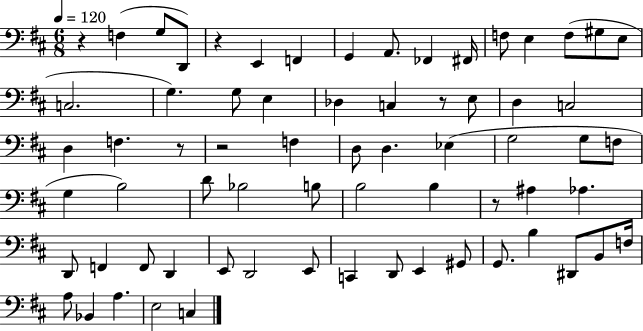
{
  \clef bass
  \numericTimeSignature
  \time 6/8
  \key d \major
  \tempo 4 = 120
  r4 f4( g8 d,8) | r4 e,4 f,4 | g,4 a,8. fes,4 fis,16 | f8 e4 f8( gis8 e8 | \break c2. | g4.) g8 e4 | des4 c4 r8 e8 | d4 c2 | \break d4 f4. r8 | r2 f4 | d8 d4. ees4( | g2 g8 f8 | \break g4 b2) | d'8 bes2 b8 | b2 b4 | r8 ais4 aes4. | \break d,8 f,4 f,8 d,4 | e,8 d,2 e,8 | c,4 d,8 e,4 gis,8 | g,8. b4 dis,8 b,8 f16 | \break a8 bes,4 a4. | e2 c4 | \bar "|."
}